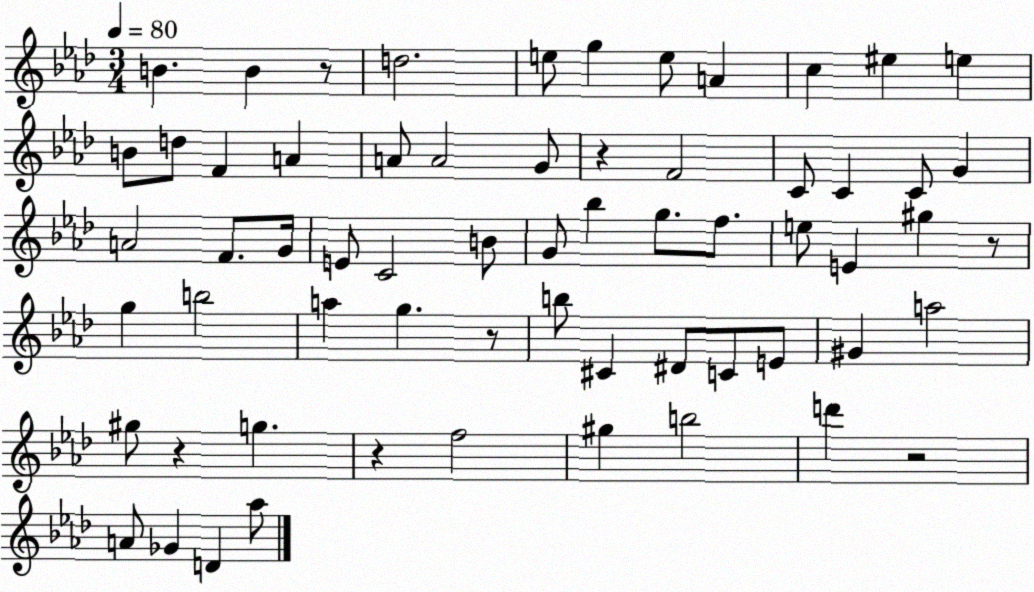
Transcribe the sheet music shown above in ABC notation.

X:1
T:
M:3/4
L:1/8
Q:1/4=80
K:Ab
=B3 =B2 z | =d6 | =e g2 =e =A2 | c2 ^e2 =e2 |
=B =d F2 =A2 | =A =A4 G | z2 F4 | C C2 C G2 |
=A4 F3/2 G/2 | =E C4 =B | G b2 g3/2 f3/2 | =e =E2 ^g2 z |
g2 =b4 | =a2 g3 z | =b ^C2 ^D =C =E | ^G2 =a4 |
^g z2 =g3 | z2 f4 | ^g2 =b4 | =d'2 z4 |
=A _G2 =D2 _a |]